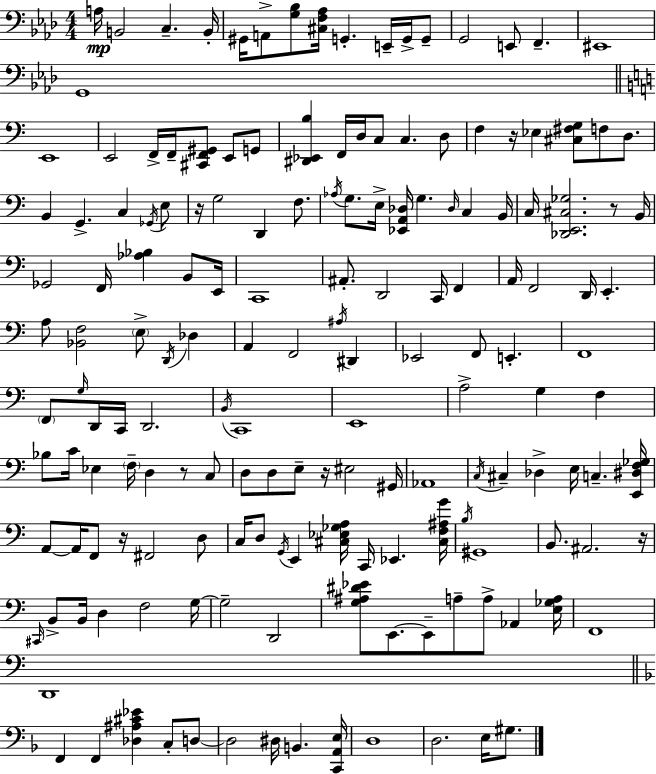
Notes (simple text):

A3/s B2/h C3/q. B2/s G#2/s A2/e [G3,Bb3]/e [C#3,F3,Ab3]/s G2/q. E2/s G2/s G2/e G2/h E2/e F2/q. E#2/w G2/w E2/w E2/h F2/s F2/s [C#2,F2,G#2]/e E2/e G2/e [D#2,Eb2,B3]/q F2/s D3/s C3/e C3/q. D3/e F3/q R/s Eb3/q [C#3,F#3,G3]/e F3/e D3/e. B2/q G2/q. C3/q {Gb2/s} E3/e R/s G3/h D2/q F3/e. {Ab3/s} G3/e. E3/s [Eb2,A2,Db3]/s G3/q. {Db3/s} C3/q B2/s C3/s [Db2,E2,C#3,Gb3]/h. R/e B2/s Gb2/h F2/s [Ab3,Bb3]/q B2/e E2/s C2/w A#2/e. D2/h C2/s F2/q A2/s F2/h D2/s E2/q. A3/e [Bb2,F3]/h E3/e {D2/s} Db3/q A2/q F2/h {A#3/s} D#2/q Eb2/h F2/e E2/q. F2/w F2/e {G3/s} D2/s C2/s D2/h. {B2/s} C2/w E2/w A3/h G3/q F3/q Bb3/e C4/s Eb3/q F3/s D3/q R/e C3/e D3/e D3/e E3/e R/s E#3/h G#2/s Ab2/w {C3/s} C#3/q Db3/q E3/s C3/q. [E2,D#3,F3,Gb3]/s A2/e A2/s F2/e R/s F#2/h D3/e C3/s D3/e {G2/s} E2/q [C#3,Eb3,Gb3,A3]/s C2/s Eb2/q. [C#3,F3,A#3,G4]/s {B3/s} G#2/w B2/e. A#2/h. R/s {C#2/s} B2/e B2/s D3/q F3/h G3/s G3/h D2/h [G3,A#3,D#4,Eb4]/e E2/e. E2/e A3/e A3/e Ab2/q [E3,Gb3,A3]/s F2/w D2/w F2/q F2/q [Db3,A#3,C#4,Eb4]/q C3/e D3/e D3/h D#3/s B2/q. [C2,A2,E3]/s D3/w D3/h. E3/s G#3/e.